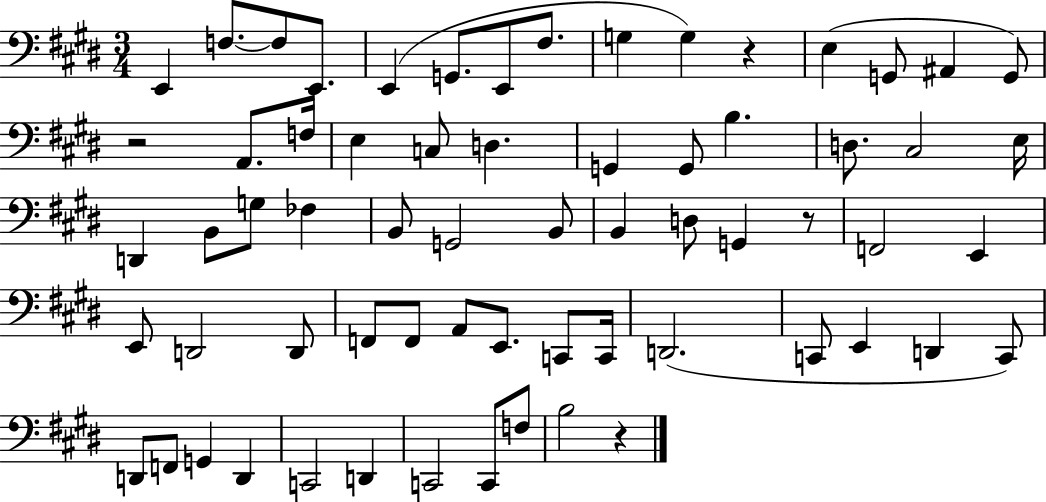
E2/q F3/e. F3/e E2/e. E2/q G2/e. E2/e F#3/e. G3/q G3/q R/q E3/q G2/e A#2/q G2/e R/h A2/e. F3/s E3/q C3/e D3/q. G2/q G2/e B3/q. D3/e. C#3/h E3/s D2/q B2/e G3/e Fb3/q B2/e G2/h B2/e B2/q D3/e G2/q R/e F2/h E2/q E2/e D2/h D2/e F2/e F2/e A2/e E2/e. C2/e C2/s D2/h. C2/e E2/q D2/q C2/e D2/e F2/e G2/q D2/q C2/h D2/q C2/h C2/e F3/e B3/h R/q